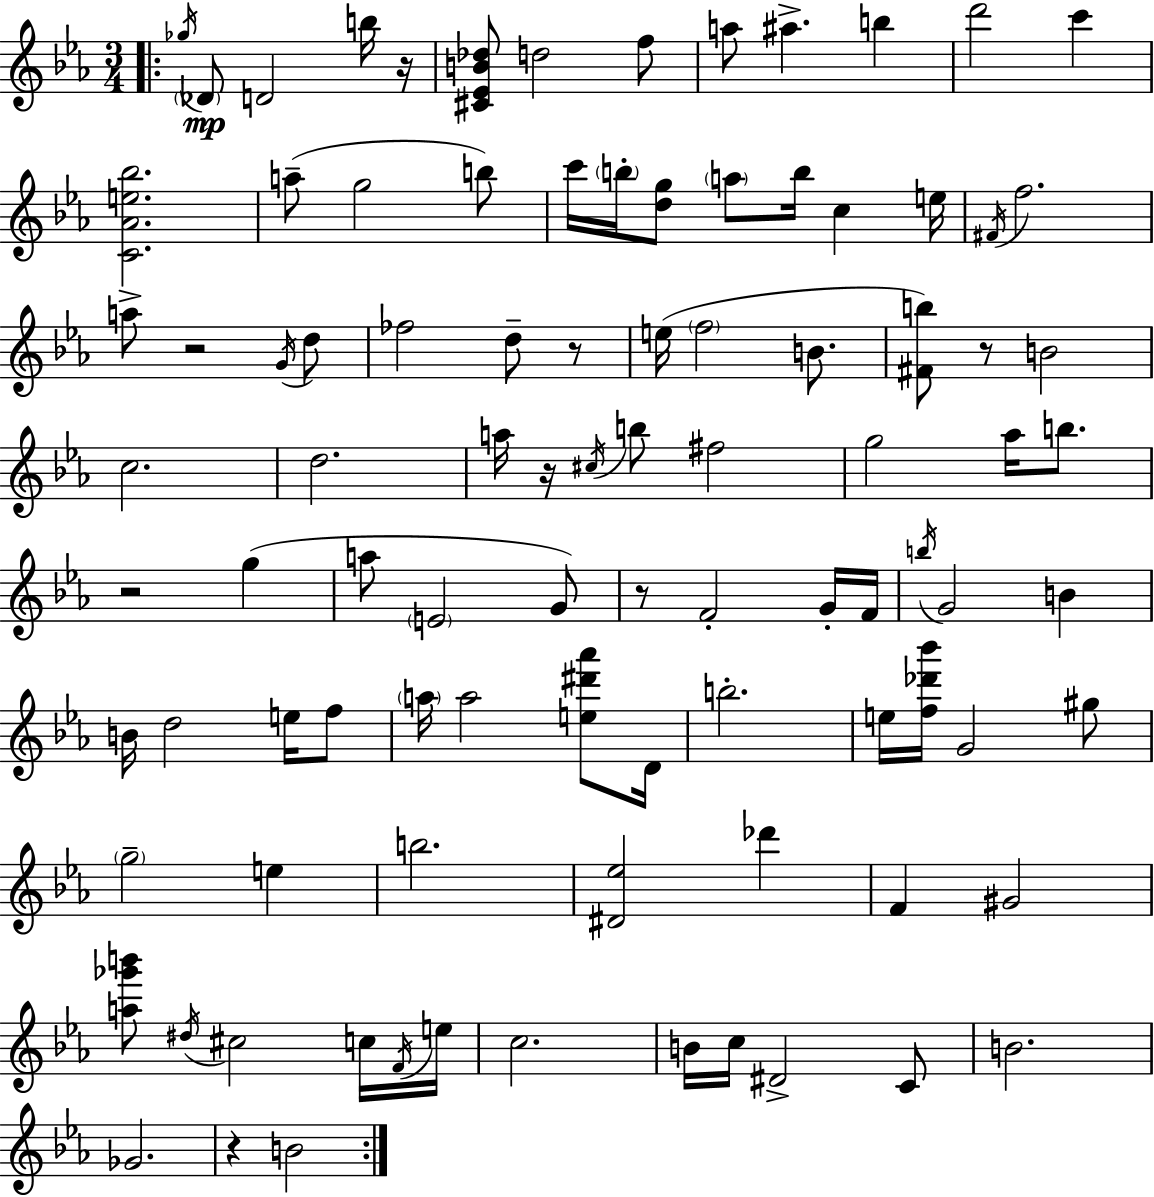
{
  \clef treble
  \numericTimeSignature
  \time 3/4
  \key c \minor
  \repeat volta 2 { \bar ".|:" \acciaccatura { ges''16 }\mp \parenthesize des'8 d'2 b''16 r16 | <cis' ees' b' des''>8 d''2 f''8 | a''8 ais''4.-> b''4 | d'''2 c'''4 | \break <c' aes' e'' bes''>2. | a''8--( g''2 b''8) | c'''16 \parenthesize b''16-. <d'' g''>8 \parenthesize a''8 b''16 c''4 e''16 | \acciaccatura { fis'16 } f''2. | \break a''8-> r2 \acciaccatura { g'16 } d''8 | fes''2 d''8-- r8 | e''16( \parenthesize f''2 b'8. | <fis' b''>8) r8 b'2 | \break c''2. | d''2. | a''16 r16 \acciaccatura { cis''16 } b''8 fis''2 | g''2 aes''16 b''8. | \break r2 g''4( | a''8 \parenthesize e'2 g'8) | r8 f'2-. g'16-. f'16 | \acciaccatura { b''16 } g'2 b'4 | \break b'16 d''2 e''16 f''8 | \parenthesize a''16 a''2 <e'' dis''' aes'''>8 d'16 | b''2.-. | e''16 <f'' des''' bes'''>16 g'2 gis''8 | \break \parenthesize g''2-- e''4 | b''2. | <dis' ees''>2 des'''4 | f'4 gis'2 | \break <a'' ges''' b'''>8 \acciaccatura { dis''16 } cis''2 c''16 \acciaccatura { f'16 } e''16 | c''2. | b'16 c''16 dis'2-> c'8 | b'2. | \break ges'2. | r4 b'2 | }
}